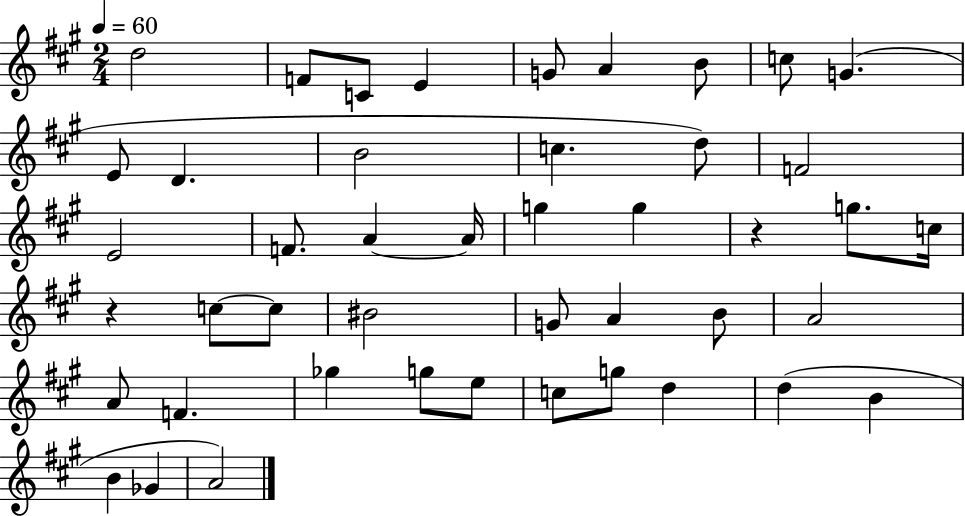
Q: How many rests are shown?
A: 2